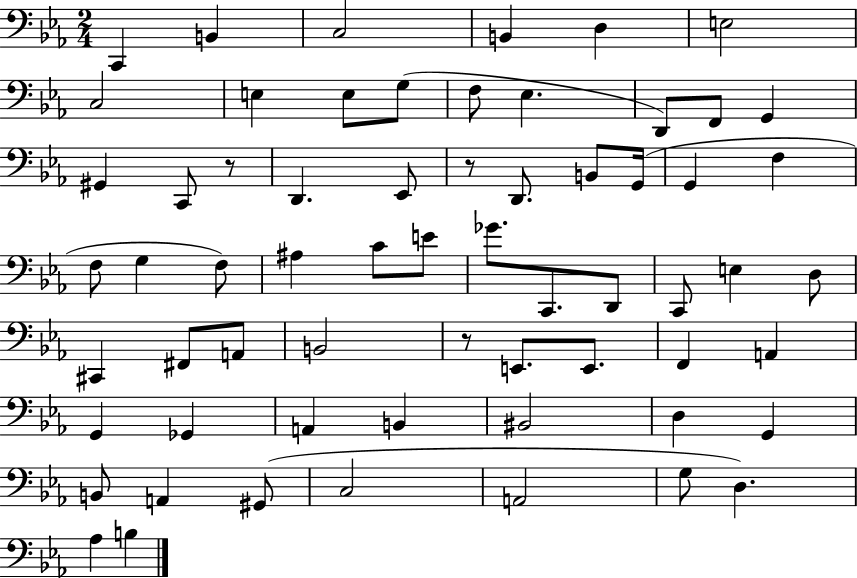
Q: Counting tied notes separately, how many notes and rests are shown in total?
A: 63